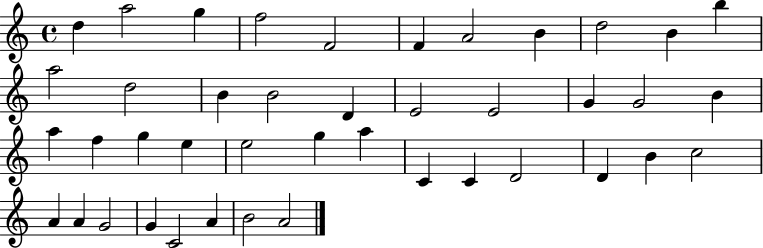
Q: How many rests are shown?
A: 0